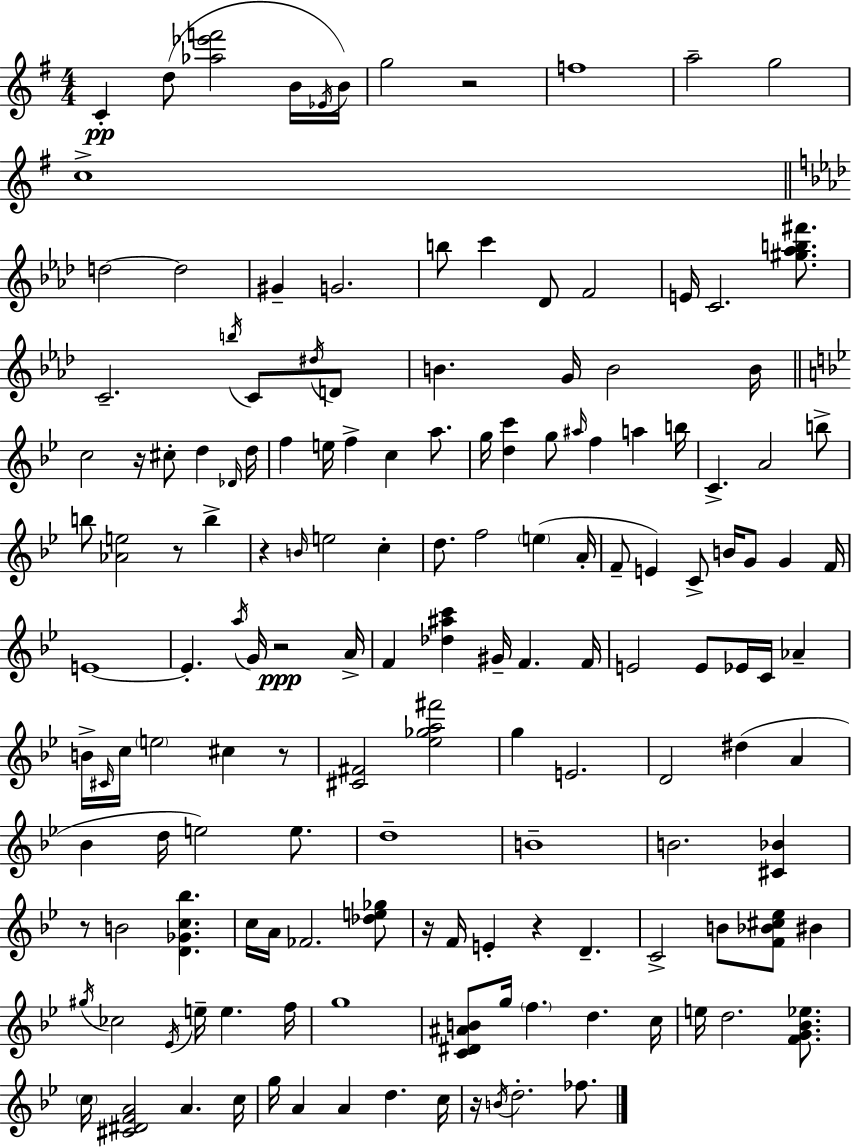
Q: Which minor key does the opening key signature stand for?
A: E minor